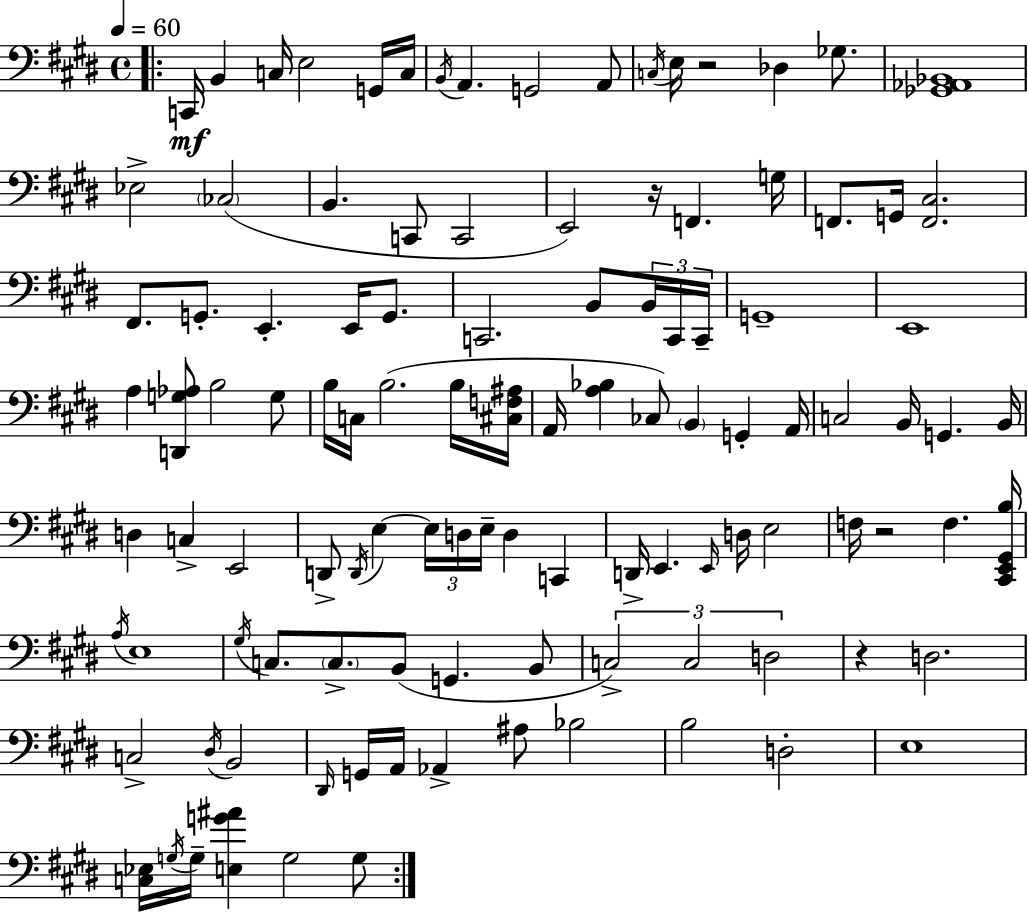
X:1
T:
M:C
L:1/8
Q:1/4=60
K:E clef=bass
|: !mf!=C,,/2 B,,2 =C,/2 E,4 =G,,/2 =C,/2 | {/B,,/2} A,,3 =G,,4 A,, | {/=C,/2} E,/2 z4 _D,2 _G,3/2 | [_G,,_A,,_B,,]8 |
!accent!_E,4 (_C,4 | B,,3 =C,, =C,,4 | E,,4) z/2 =F,,3 =G,/2 | =F,,3/2 =G,,/2 [=F,,C,]6 |
F,,3/2 .=G,,3/2 .E,,3 E,,/2 =G,,3/2 | =C,,6 B,, (3B,,/2 =C,,/2 !tenuto!=C,,/2 | !tenuto!=G,,8 | E,,8 |
A,2 [=D,,=G,_A,] B,4 =G, | B,/2 =C,/2 (B,6 B,/2 [^C,=F,^A,]/2 | A,,/2 [A,_B,]2 _C,) =B,,2 .=G,,2 A,,/2 | =C,4 B,,/2 =G,,3 B,,/2 |
=D,2 !accent!=C,2 E,,4 | !accent!=D,, {/=D,,/2} E,2- (3E,/2 =D,/2 !tenuto!E,/2 =D,2 =C,,2 | !accent!=D,,/2 E,,3 {E,,/2} =D,/2 E,4 | =F,/2 z4 =F,3 [C,,E,,G,,B,]/2 |
{/A,/2} E,8 | {/G,/2} =C,3/2 !accent!=C,3/2 (B,, =G,,3 B,, | (3!accent!=C,4) =C,4 =D,4 | z2 =D,6 |
!accent!=C,4 {/D,/2} B,,4 | {D,,/2} =G,,/2 A,,/2 !accent!_A,,2 ^A, _B,4 | B,4 .=D,4 | E,8 |
[=C,_E,]/2 {/=G,/2} !tenuto!=G,/2 [=E,=G^A]2 =G,4 =G, :|